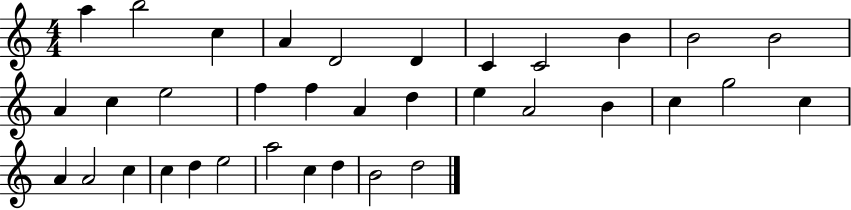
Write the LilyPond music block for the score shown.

{
  \clef treble
  \numericTimeSignature
  \time 4/4
  \key c \major
  a''4 b''2 c''4 | a'4 d'2 d'4 | c'4 c'2 b'4 | b'2 b'2 | \break a'4 c''4 e''2 | f''4 f''4 a'4 d''4 | e''4 a'2 b'4 | c''4 g''2 c''4 | \break a'4 a'2 c''4 | c''4 d''4 e''2 | a''2 c''4 d''4 | b'2 d''2 | \break \bar "|."
}